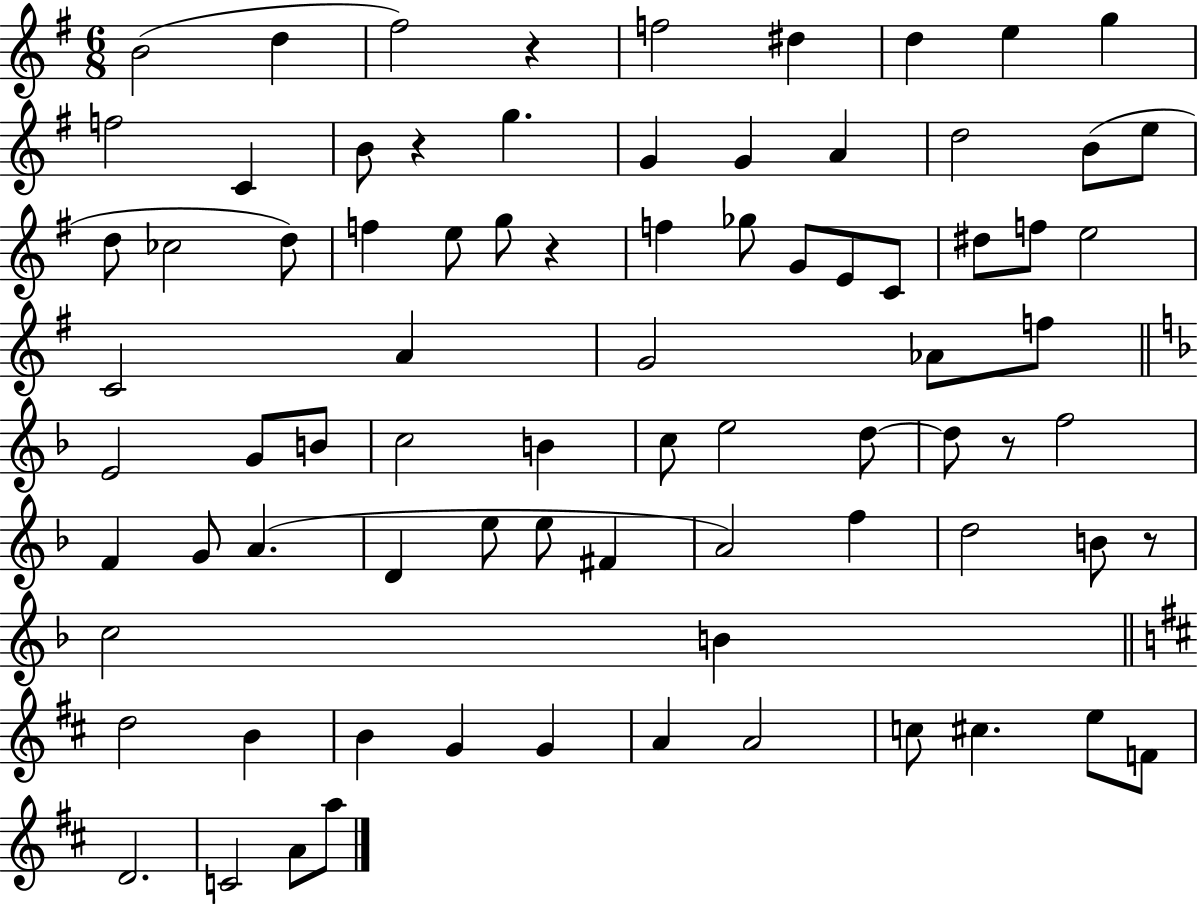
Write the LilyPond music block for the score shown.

{
  \clef treble
  \numericTimeSignature
  \time 6/8
  \key g \major
  b'2( d''4 | fis''2) r4 | f''2 dis''4 | d''4 e''4 g''4 | \break f''2 c'4 | b'8 r4 g''4. | g'4 g'4 a'4 | d''2 b'8( e''8 | \break d''8 ces''2 d''8) | f''4 e''8 g''8 r4 | f''4 ges''8 g'8 e'8 c'8 | dis''8 f''8 e''2 | \break c'2 a'4 | g'2 aes'8 f''8 | \bar "||" \break \key f \major e'2 g'8 b'8 | c''2 b'4 | c''8 e''2 d''8~ | d''8 r8 f''2 | \break f'4 g'8 a'4.( | d'4 e''8 e''8 fis'4 | a'2) f''4 | d''2 b'8 r8 | \break c''2 b'4 | \bar "||" \break \key d \major d''2 b'4 | b'4 g'4 g'4 | a'4 a'2 | c''8 cis''4. e''8 f'8 | \break d'2. | c'2 a'8 a''8 | \bar "|."
}